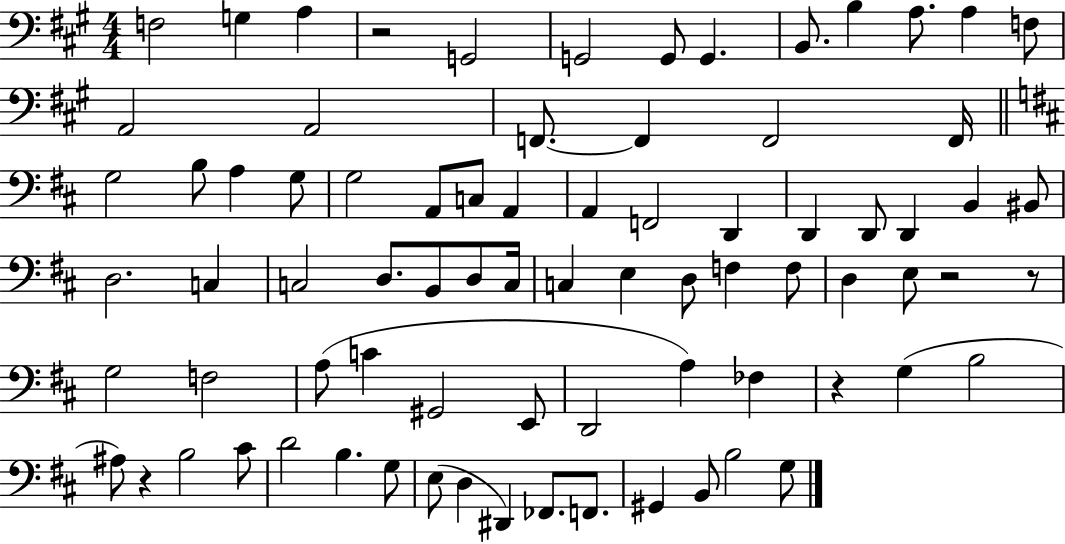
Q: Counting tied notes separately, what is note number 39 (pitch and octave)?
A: B2